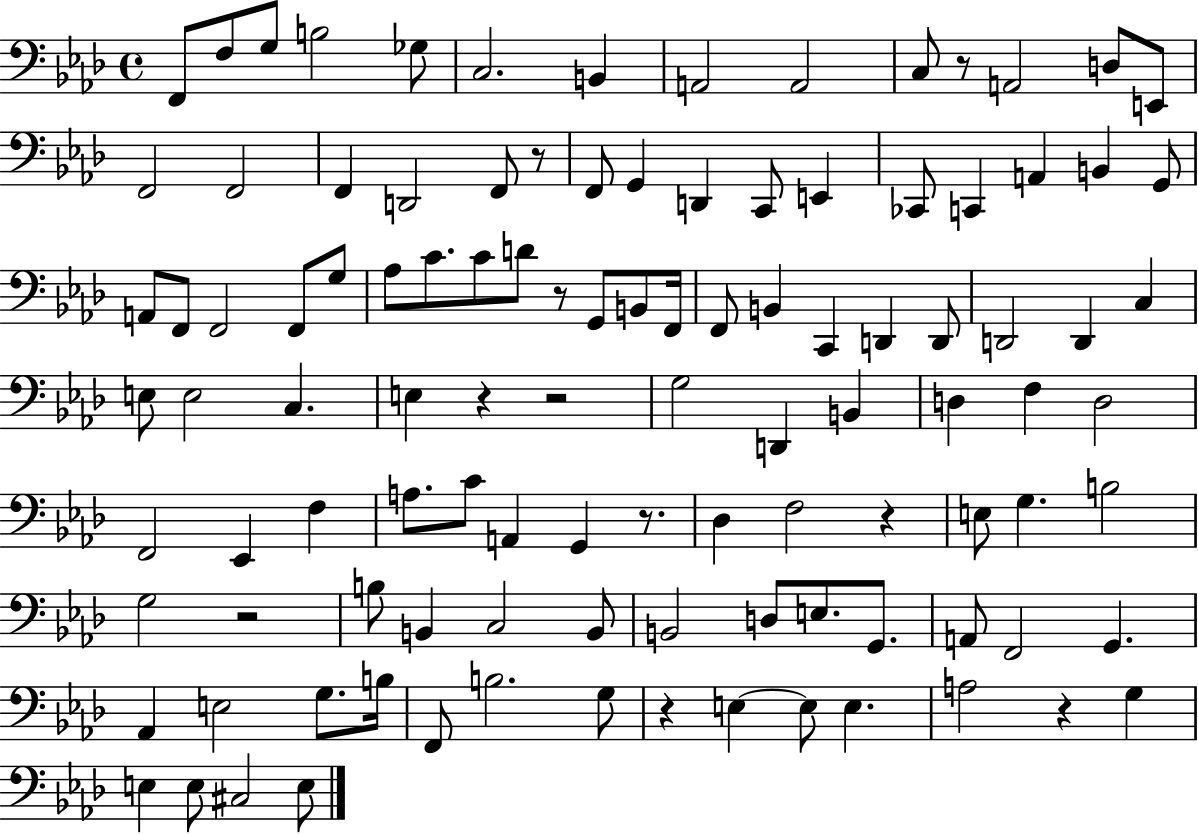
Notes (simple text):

F2/e F3/e G3/e B3/h Gb3/e C3/h. B2/q A2/h A2/h C3/e R/e A2/h D3/e E2/e F2/h F2/h F2/q D2/h F2/e R/e F2/e G2/q D2/q C2/e E2/q Cb2/e C2/q A2/q B2/q G2/e A2/e F2/e F2/h F2/e G3/e Ab3/e C4/e. C4/e D4/e R/e G2/e B2/e F2/s F2/e B2/q C2/q D2/q D2/e D2/h D2/q C3/q E3/e E3/h C3/q. E3/q R/q R/h G3/h D2/q B2/q D3/q F3/q D3/h F2/h Eb2/q F3/q A3/e. C4/e A2/q G2/q R/e. Db3/q F3/h R/q E3/e G3/q. B3/h G3/h R/h B3/e B2/q C3/h B2/e B2/h D3/e E3/e. G2/e. A2/e F2/h G2/q. Ab2/q E3/h G3/e. B3/s F2/e B3/h. G3/e R/q E3/q E3/e E3/q. A3/h R/q G3/q E3/q E3/e C#3/h E3/e